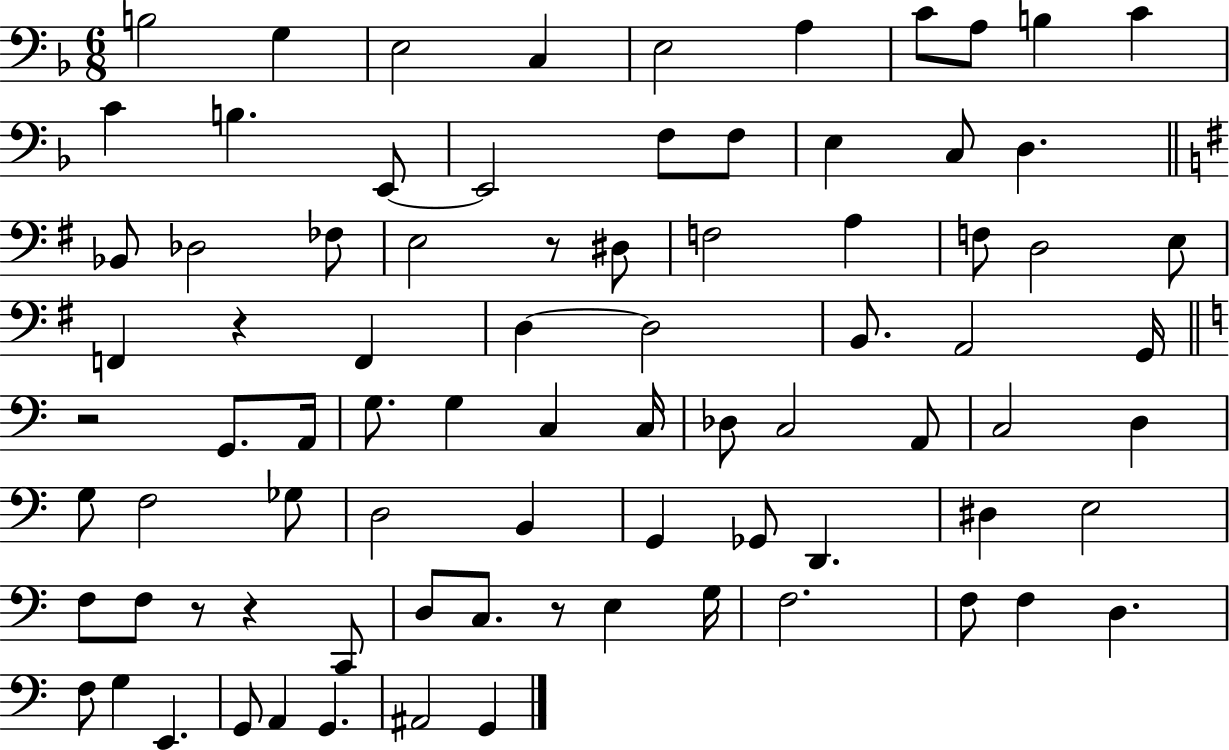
B3/h G3/q E3/h C3/q E3/h A3/q C4/e A3/e B3/q C4/q C4/q B3/q. E2/e E2/h F3/e F3/e E3/q C3/e D3/q. Bb2/e Db3/h Fb3/e E3/h R/e D#3/e F3/h A3/q F3/e D3/h E3/e F2/q R/q F2/q D3/q D3/h B2/e. A2/h G2/s R/h G2/e. A2/s G3/e. G3/q C3/q C3/s Db3/e C3/h A2/e C3/h D3/q G3/e F3/h Gb3/e D3/h B2/q G2/q Gb2/e D2/q. D#3/q E3/h F3/e F3/e R/e R/q C2/e D3/e C3/e. R/e E3/q G3/s F3/h. F3/e F3/q D3/q. F3/e G3/q E2/q. G2/e A2/q G2/q. A#2/h G2/q